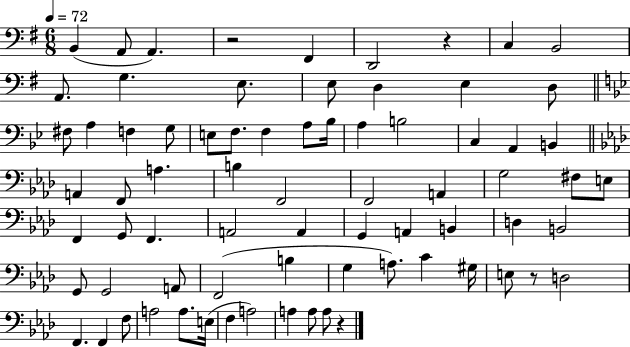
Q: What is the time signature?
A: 6/8